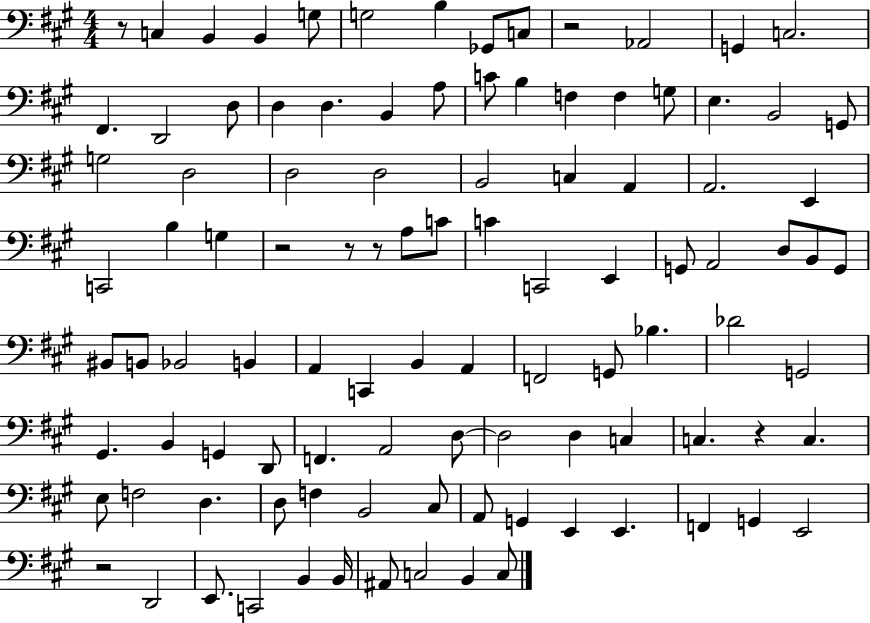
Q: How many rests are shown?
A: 7